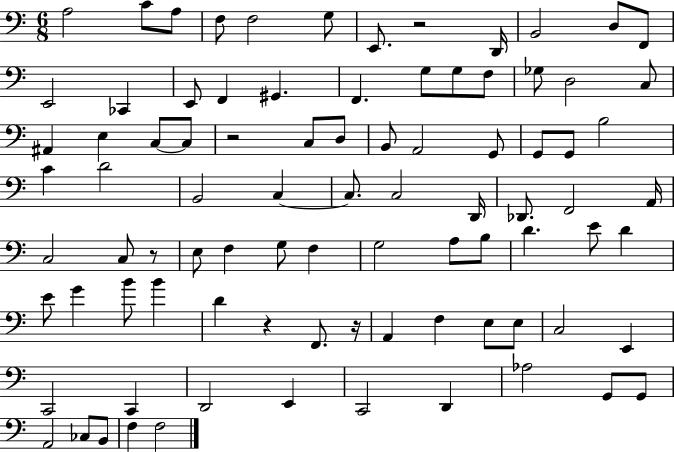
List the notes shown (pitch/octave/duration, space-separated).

A3/h C4/e A3/e F3/e F3/h G3/e E2/e. R/h D2/s B2/h D3/e F2/e E2/h Cb2/q E2/e F2/q G#2/q. F2/q. G3/e G3/e F3/e Gb3/e D3/h C3/e A#2/q E3/q C3/e C3/e R/h C3/e D3/e B2/e A2/h G2/e G2/e G2/e B3/h C4/q D4/h B2/h C3/q C3/e. C3/h D2/s Db2/e. F2/h A2/s C3/h C3/e R/e E3/e F3/q G3/e F3/q G3/h A3/e B3/e D4/q. E4/e D4/q E4/e G4/q B4/e B4/q D4/q R/q F2/e. R/s A2/q F3/q E3/e E3/e C3/h E2/q C2/h C2/q D2/h E2/q C2/h D2/q Ab3/h G2/e G2/e A2/h Cb3/e B2/e F3/q F3/h